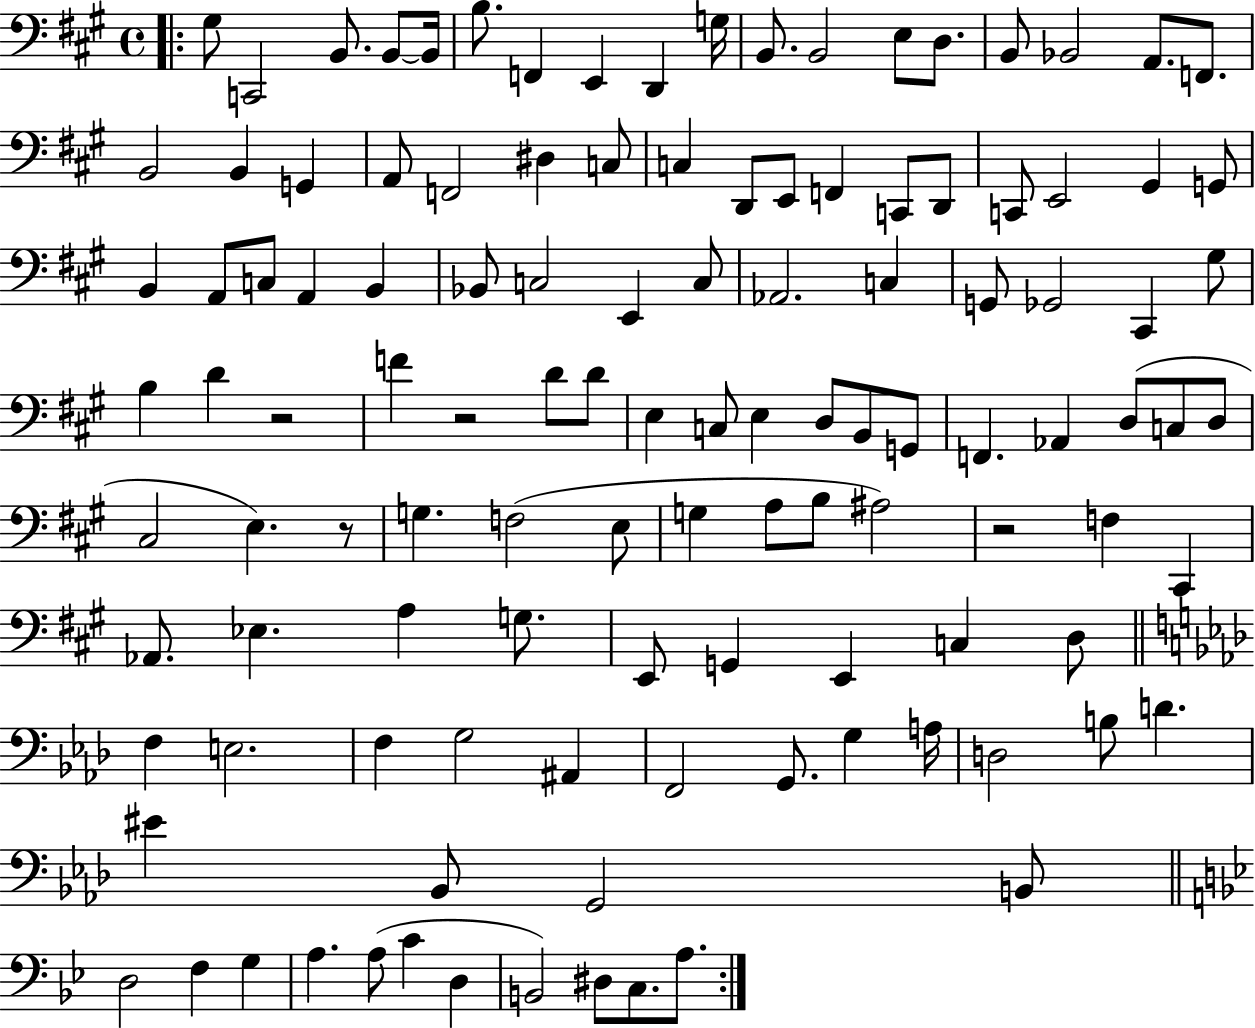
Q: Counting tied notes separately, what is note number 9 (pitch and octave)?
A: D2